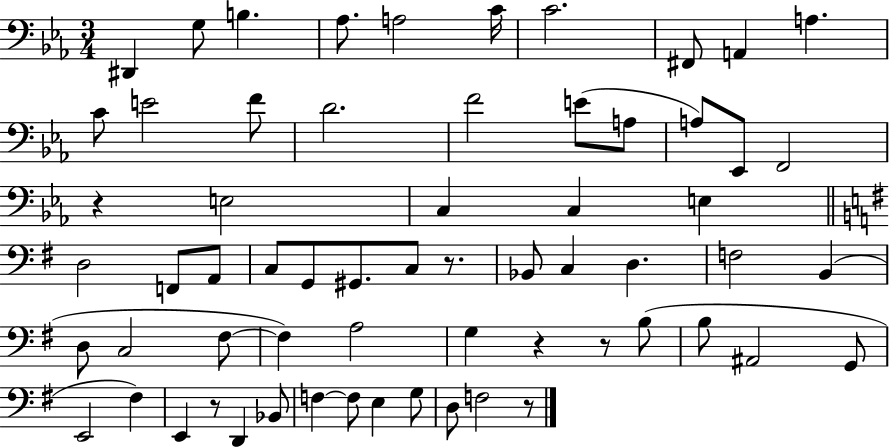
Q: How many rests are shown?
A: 6